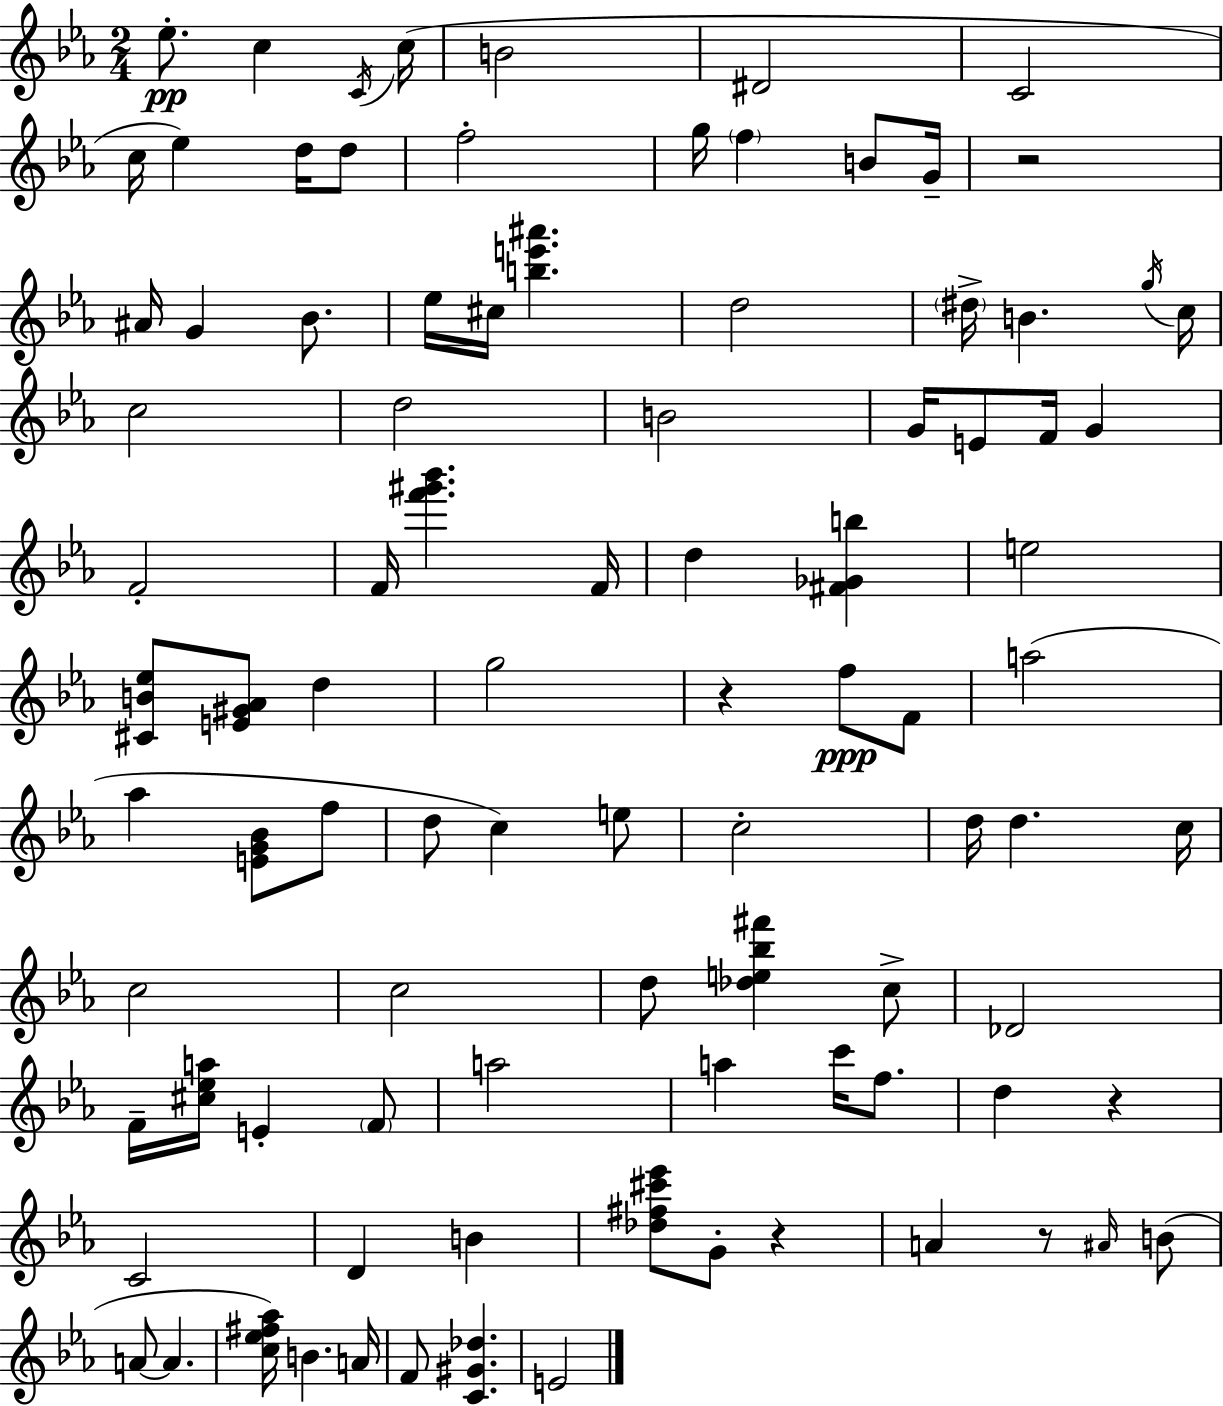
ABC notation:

X:1
T:
M:2/4
L:1/8
K:Cm
!pp!.e3/2 c2 {/C/2} (c/2 | =B4 | ^D4 | C4 |
c/2 e2) d/2 d | .f4 | g/2 f2 =B !tenuto!G/2 | z4 |
^A/2 G2 B3/2 | e/2 ^c/2 [=b=e'^a']3 | d4 | !accent!^d/2 =B3 {/g/2} c/2 |
c4 | d4 | =B4 | G/2 =E F/2 G2 |
.F4 | F/2 [f'^g'b']3 F/2 | d2 [^F_G=b]2 | =e4 |
[^C=Be] [=E^GA] d2 | g4 | z2 !ppp!f F | (=a4 |
a2 [=EGB] f | d c2) =e | .c4 | d/2 d3 c/2 |
c4 | c4 | d [_d=eb^f']2 !accent!c | _D4 |
!tenuto!F/2 [^ce=a]/2 .=E2 F | =a4 | =a2 c'/2 f3/2 | d2 z2 |
C4 | D2 =B2 | [_d^f^c'e'] .G z2 | =A2 z {^A/2} (=B |
=A- =A3 | [ce^fa]/2) =B3 =A/2 | F [C^G_d]3 | =E4 |]